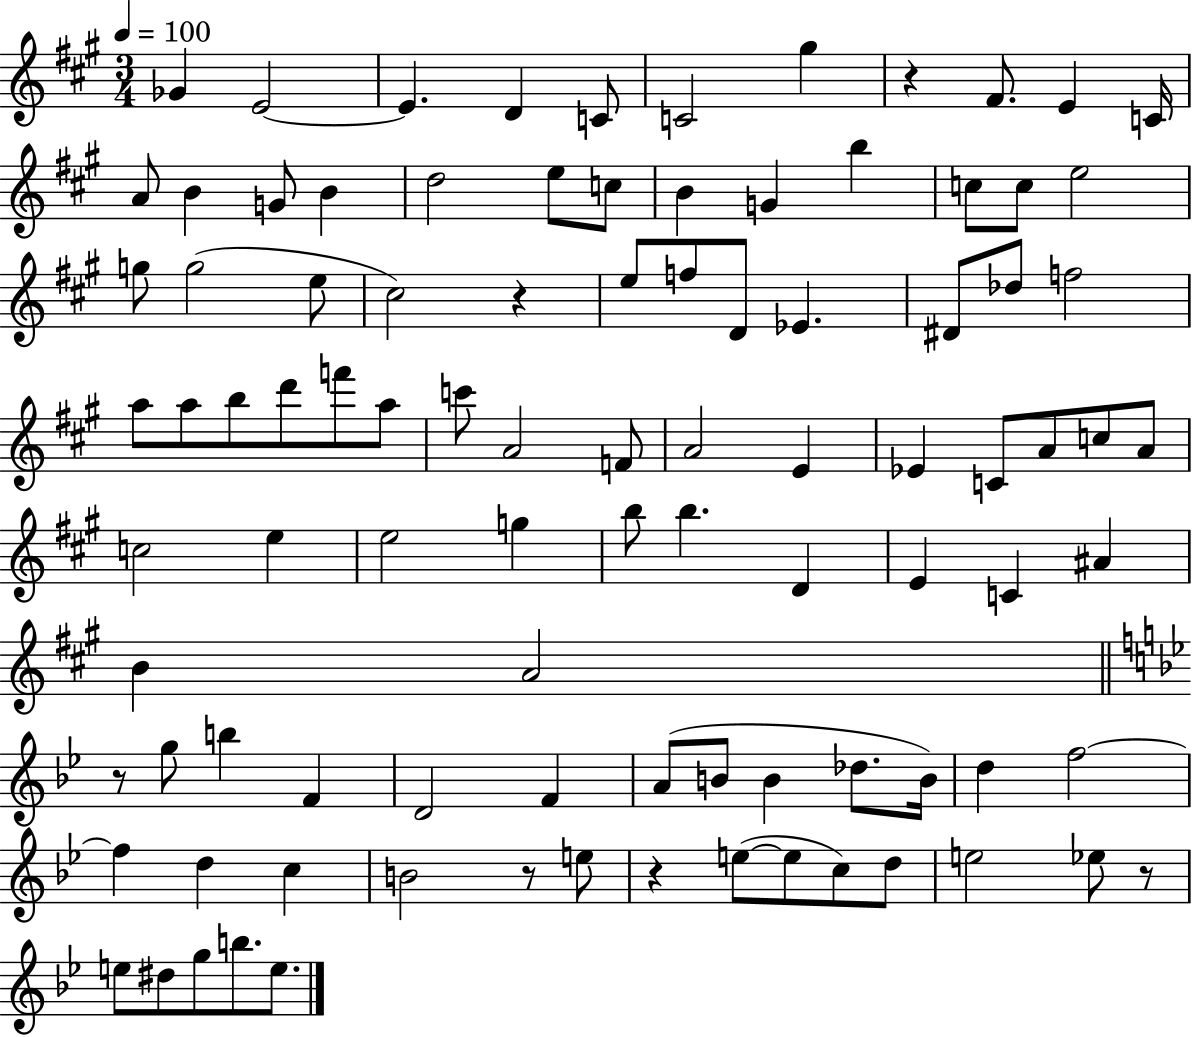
Gb4/q E4/h E4/q. D4/q C4/e C4/h G#5/q R/q F#4/e. E4/q C4/s A4/e B4/q G4/e B4/q D5/h E5/e C5/e B4/q G4/q B5/q C5/e C5/e E5/h G5/e G5/h E5/e C#5/h R/q E5/e F5/e D4/e Eb4/q. D#4/e Db5/e F5/h A5/e A5/e B5/e D6/e F6/e A5/e C6/e A4/h F4/e A4/h E4/q Eb4/q C4/e A4/e C5/e A4/e C5/h E5/q E5/h G5/q B5/e B5/q. D4/q E4/q C4/q A#4/q B4/q A4/h R/e G5/e B5/q F4/q D4/h F4/q A4/e B4/e B4/q Db5/e. B4/s D5/q F5/h F5/q D5/q C5/q B4/h R/e E5/e R/q E5/e E5/e C5/e D5/e E5/h Eb5/e R/e E5/e D#5/e G5/e B5/e. E5/e.